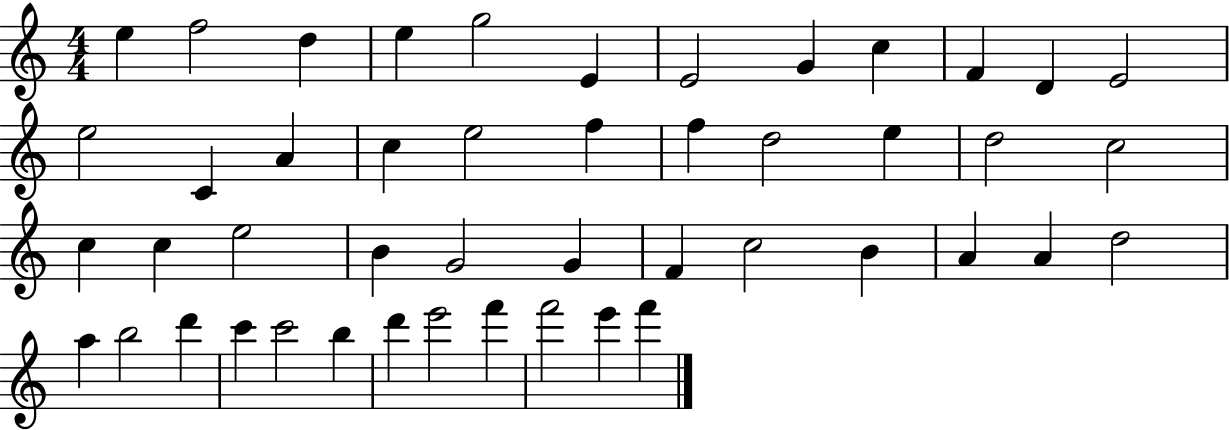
X:1
T:
M:4/4
L:1/8
K:C
e2 f4 d2 | e2 g4 E2 | E4 G2 c2 | F2 D2 E4 |
e4 C2 A2 | c2 e4 f2 | f2 d4 e2 | d4 c4 |
c2 c2 e4 | B2 G4 G2 | F2 c4 B2 | A2 A2 d4 |
a2 b4 d'2 | c'2 c'4 b2 | d'2 e'4 f'2 | f'4 e'2 f'2 |]